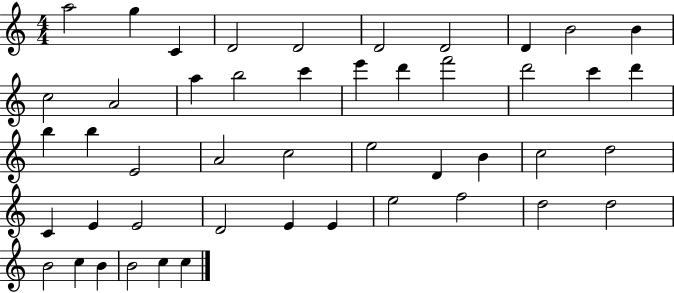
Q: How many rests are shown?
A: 0